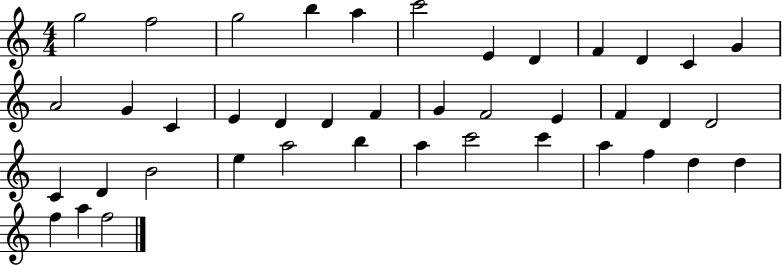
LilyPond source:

{
  \clef treble
  \numericTimeSignature
  \time 4/4
  \key c \major
  g''2 f''2 | g''2 b''4 a''4 | c'''2 e'4 d'4 | f'4 d'4 c'4 g'4 | \break a'2 g'4 c'4 | e'4 d'4 d'4 f'4 | g'4 f'2 e'4 | f'4 d'4 d'2 | \break c'4 d'4 b'2 | e''4 a''2 b''4 | a''4 c'''2 c'''4 | a''4 f''4 d''4 d''4 | \break f''4 a''4 f''2 | \bar "|."
}